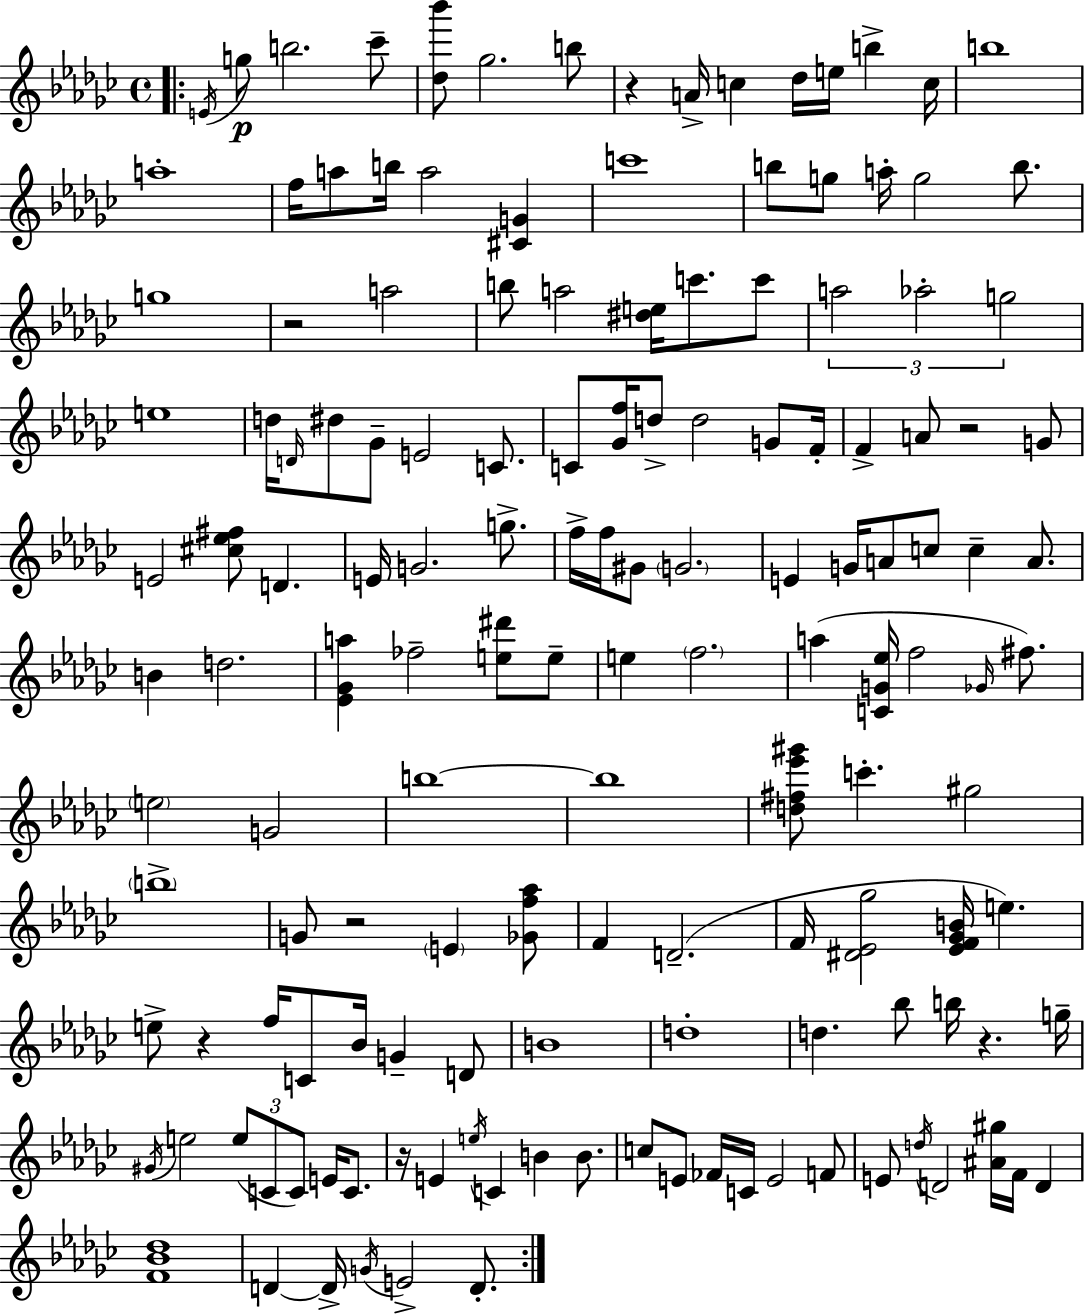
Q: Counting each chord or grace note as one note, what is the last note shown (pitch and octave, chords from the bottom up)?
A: D4